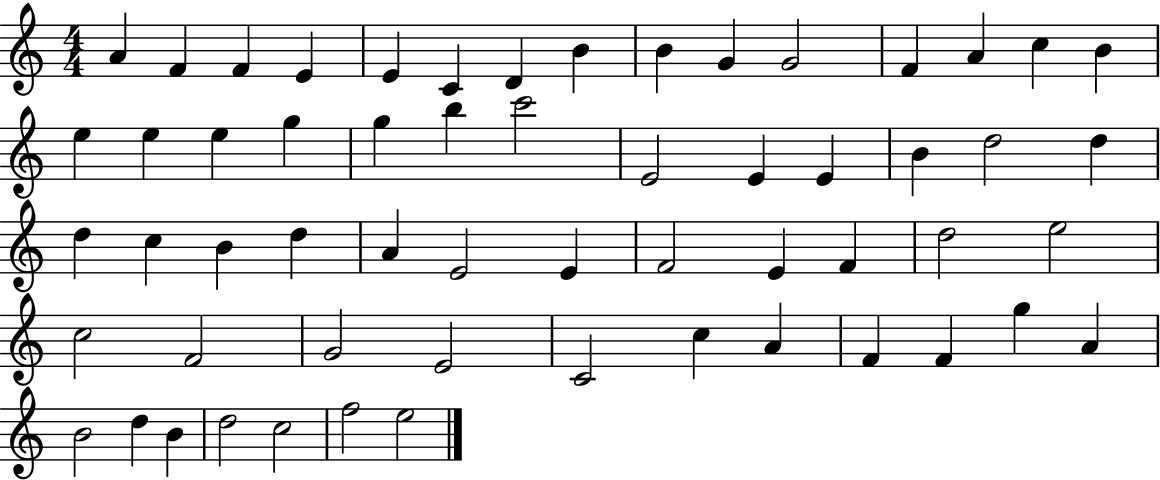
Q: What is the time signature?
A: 4/4